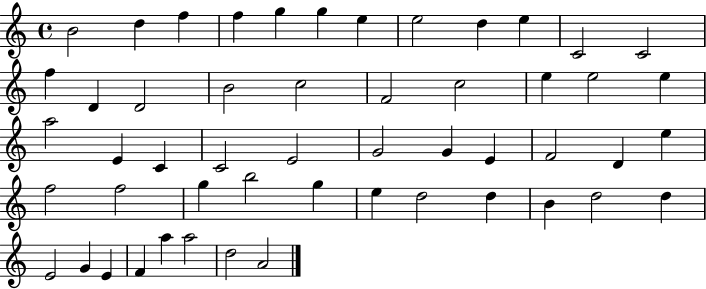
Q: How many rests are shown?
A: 0